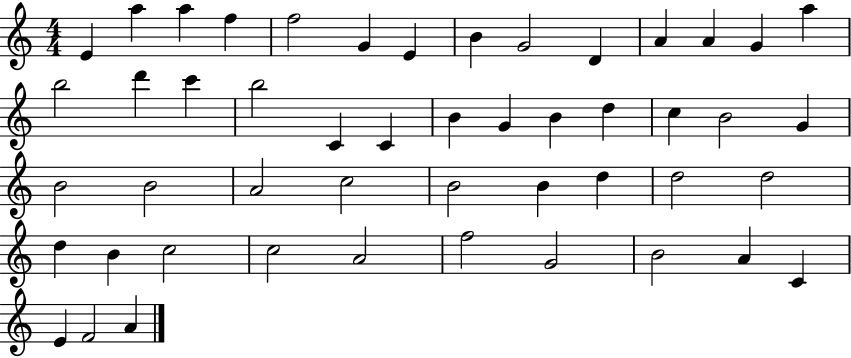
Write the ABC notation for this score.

X:1
T:
M:4/4
L:1/8
K:C
E2 a2 a2 f2 | f4 G2 E2 | B2 G4 D2 | A2 A2 G2 a2 |
b4 d'2 c'2 | b4 C2 C2 | B2 G2 B2 d2 | c2 B4 G2 |
B4 B4 | A4 c4 | B4 B2 d2 | d4 d4 |
d2 B2 c4 | c4 A4 | f4 G4 | B4 A2 C2 |
E2 F4 A2 |]